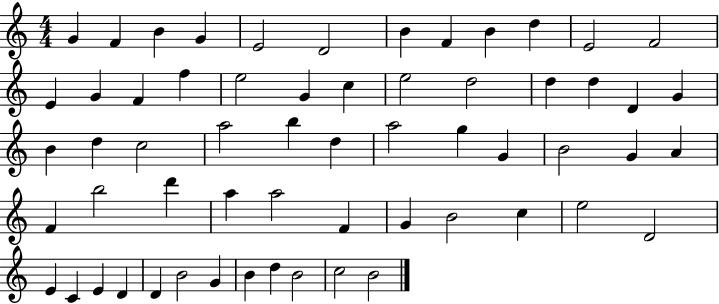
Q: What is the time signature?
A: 4/4